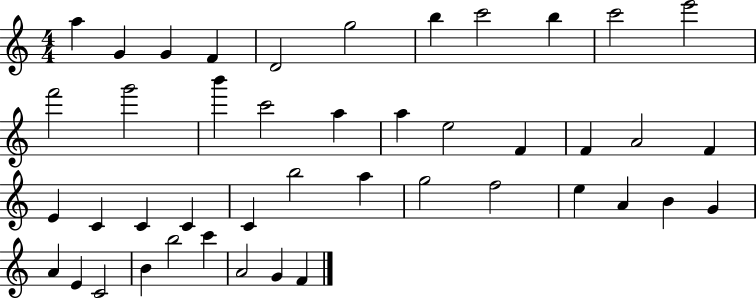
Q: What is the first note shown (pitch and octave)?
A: A5